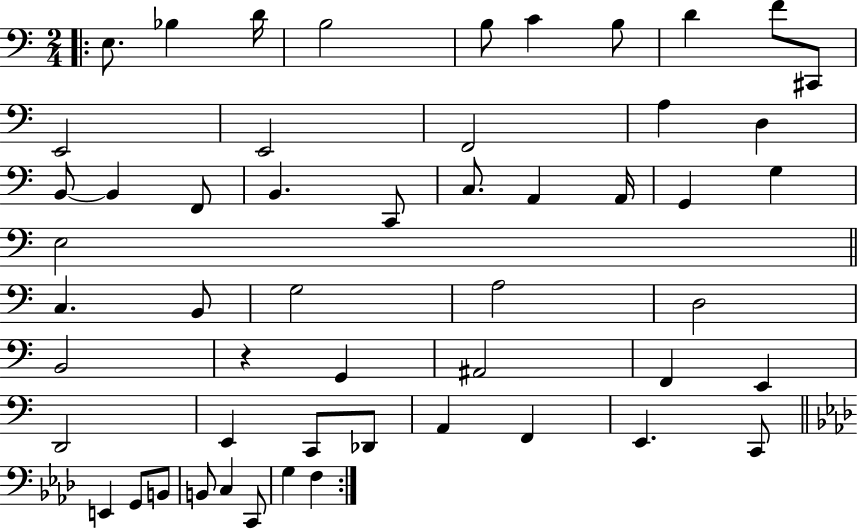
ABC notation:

X:1
T:
M:2/4
L:1/8
K:C clef=bass
|: E,3/2 _B,2 D/2 | B,4 | B, C2 B, | D2 F ^C,, |
E,,4 | E,,4 | F,,4 | A,2 D,2 |
B,,- B,,2 F,, | B,,3 C,, | C,3/2 A,,2 A,,/2 | G,,2 G,2 |
E,4 ||
K:C clef=bass
C,3 B,, | G,4 | A,4 | D,4 |
B,,4 | z2 G,,2 | ^A,,4 | F,,2 E,,2 |
D,,4 | E,,2 C,, _D,, | A,,2 F,,2 | E,,3 C,, ||
K:Ab clef=bass
=E,,2 G,, =B,, | =B,, C,2 C,, | G,2 F,2 :|